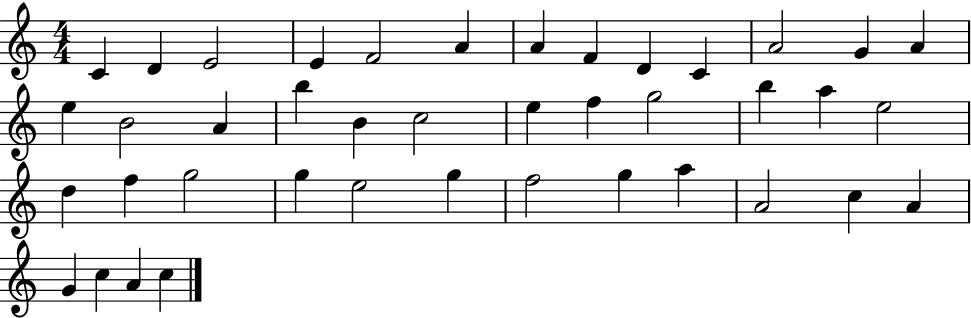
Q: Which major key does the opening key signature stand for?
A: C major